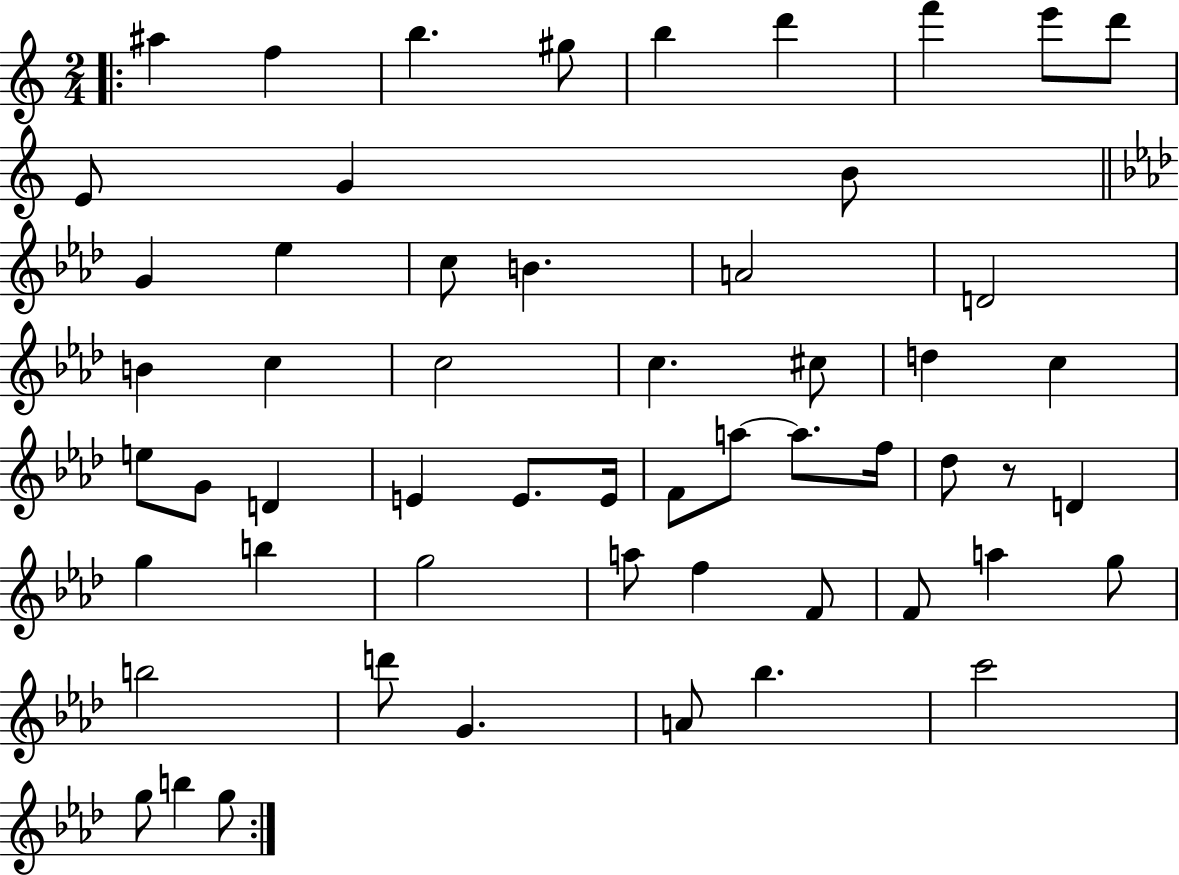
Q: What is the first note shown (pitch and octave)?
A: A#5